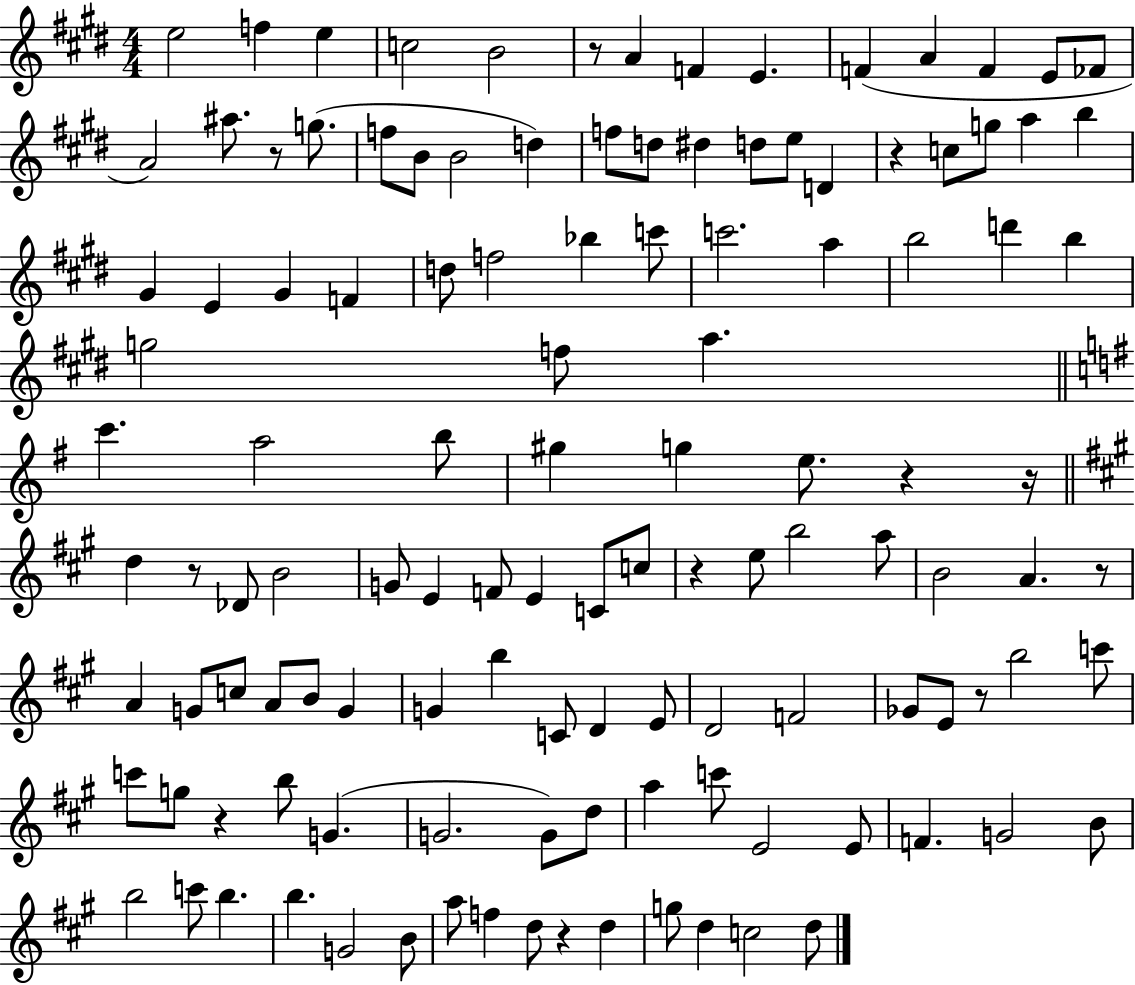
{
  \clef treble
  \numericTimeSignature
  \time 4/4
  \key e \major
  e''2 f''4 e''4 | c''2 b'2 | r8 a'4 f'4 e'4. | f'4( a'4 f'4 e'8 fes'8 | \break a'2) ais''8. r8 g''8.( | f''8 b'8 b'2 d''4) | f''8 d''8 dis''4 d''8 e''8 d'4 | r4 c''8 g''8 a''4 b''4 | \break gis'4 e'4 gis'4 f'4 | d''8 f''2 bes''4 c'''8 | c'''2. a''4 | b''2 d'''4 b''4 | \break g''2 f''8 a''4. | \bar "||" \break \key e \minor c'''4. a''2 b''8 | gis''4 g''4 e''8. r4 r16 | \bar "||" \break \key a \major d''4 r8 des'8 b'2 | g'8 e'4 f'8 e'4 c'8 c''8 | r4 e''8 b''2 a''8 | b'2 a'4. r8 | \break a'4 g'8 c''8 a'8 b'8 g'4 | g'4 b''4 c'8 d'4 e'8 | d'2 f'2 | ges'8 e'8 r8 b''2 c'''8 | \break c'''8 g''8 r4 b''8 g'4.( | g'2. g'8) d''8 | a''4 c'''8 e'2 e'8 | f'4. g'2 b'8 | \break b''2 c'''8 b''4. | b''4. g'2 b'8 | a''8 f''4 d''8 r4 d''4 | g''8 d''4 c''2 d''8 | \break \bar "|."
}